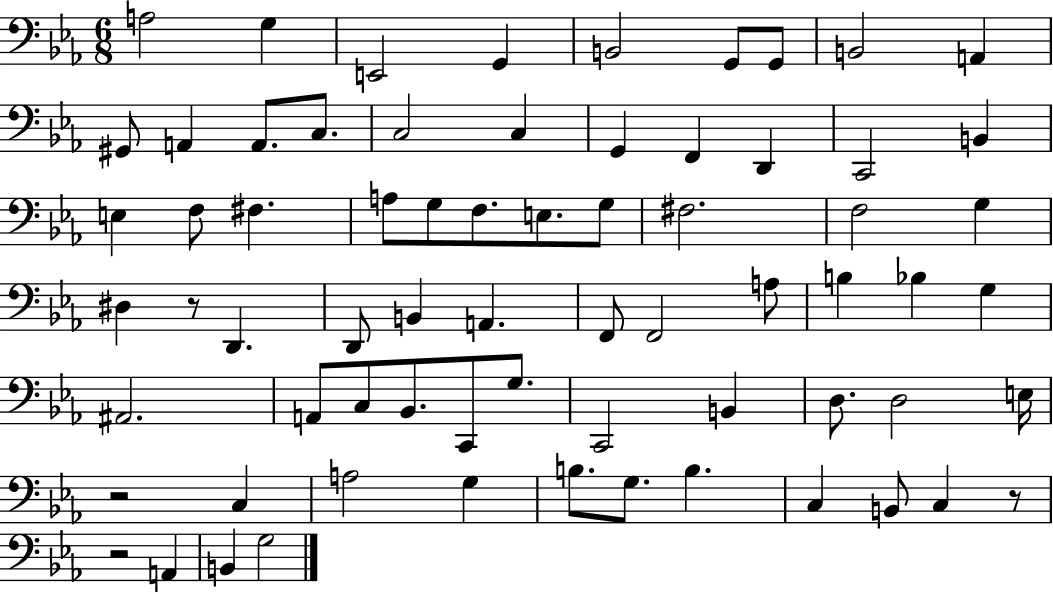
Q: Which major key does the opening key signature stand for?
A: Eb major